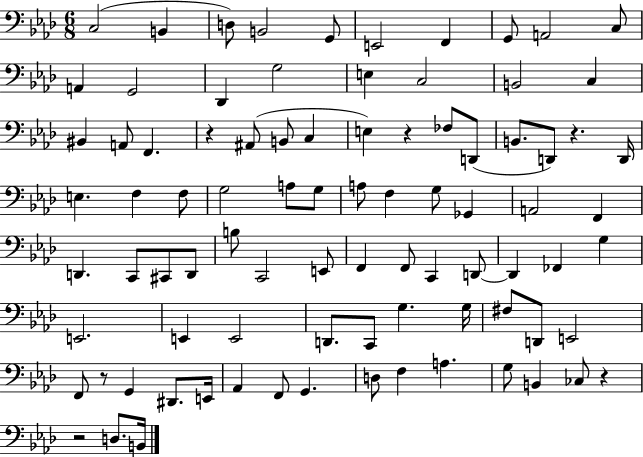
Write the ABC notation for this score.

X:1
T:
M:6/8
L:1/8
K:Ab clef=bass
(C,4 =B,,2 | =D,) =B,,4 G,, | =E,,4 F,,2 | G,, =A,,4 C, |
=A,,2 G,,4 | D,,2 G,4 | =E,2 C,4 | =B,,4 C,2 |
^B,,2 =A,, F,,3 | z2 (^A,, =B,, C,2 | =E,2) z2 _F, (=D,, | =B,,3/2 =D,,) z3 =D,,/2 |
=E,3 F,2 F, | G,4 =A, G, | =A, F,2 G, _G,,2 | =A,,4 F,,2 |
=D,,3 C,, ^C,, =D,, | =B, C,,4 =E,, | F,,2 F,, C,,2 =D,,- | =D,,2 _F,,2 G,2 |
=E,,6 | =E,,2 =E,,4 | =D,,3/2 C,, G,3 G,/2 | ^F, =D,, =E,,4 |
F,, z G,,2 ^D,,3/2 =E,,/2 | A,,2 F,, G,,3 | =D, F,2 =A,3 | G, =B,,2 _C, z2 |
z4 =D,3/2 =B,,/2 |]